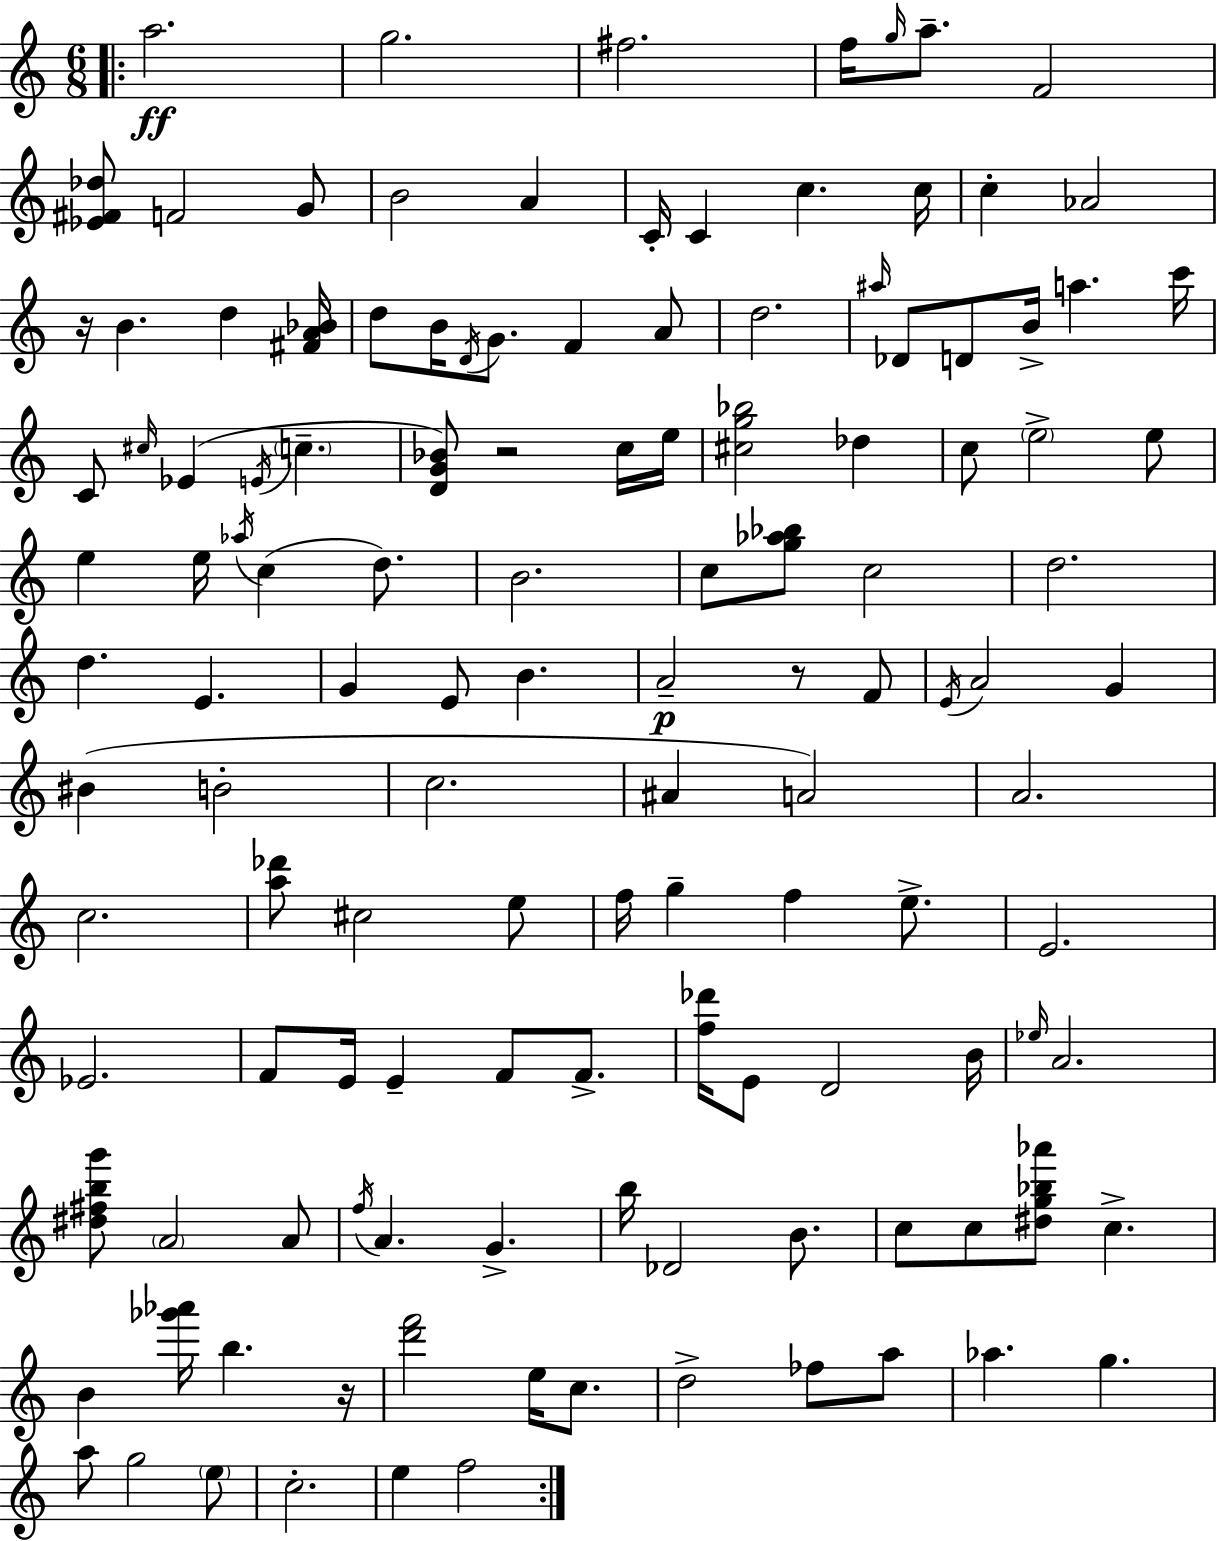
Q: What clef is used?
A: treble